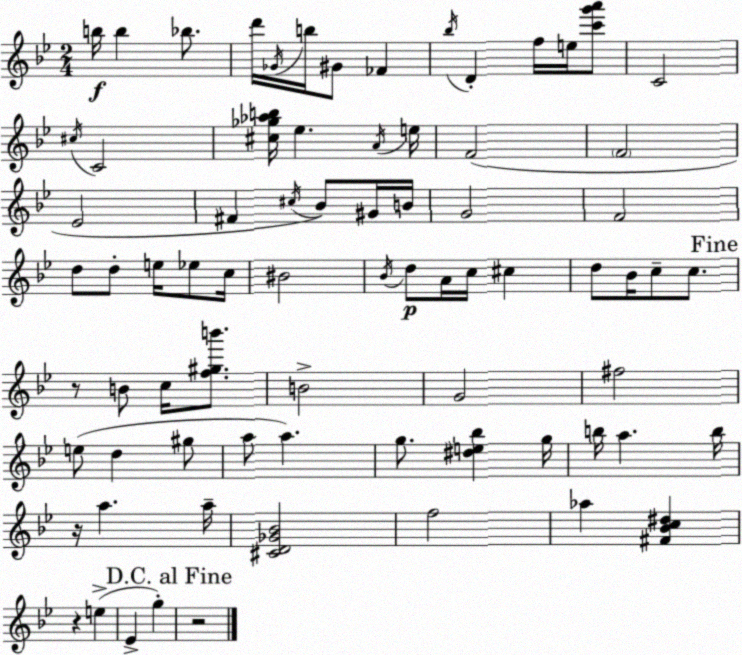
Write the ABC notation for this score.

X:1
T:
M:2/4
L:1/8
K:Gm
!f!=b/2 =b2 _b3/2 | d'/2 {/_G/2} =b/2 ^G _F2 | {/b/2} .D2 f/2 =e/2 [c'g'a'] | C4 |
{/^c/2} =C4 | [^c_g_a=b]/2 e3 {/=A/2} =e/2 | (F4 | F4 |
E4 | ^F2 {/^c/2} B) ^G/2 =B/2 | G4 | F4 |
d .d =e/2 _e c/2 | ^B4 | {/B/2} !p!d A/2 c/2 ^c2 | d B/2 !tenuto!c c3/2 "^Fine"|
z =B c/2 [f^g=b']3/2 | !accent!=B4 | G4 | ^f4 |
(=e d2 ^g | a a3) | g3/2 [^d=eb]2 g/2 | =b/2 a3 =b/2 |
z/2 a3 !tenuto!a/2 | [^CD_GB]4 | f4 | _a2 [^FBc^d]2 |
z2 (!accent!=e2 | !accent!E2 .g2) | z4 "^D.C. al Fine"|]